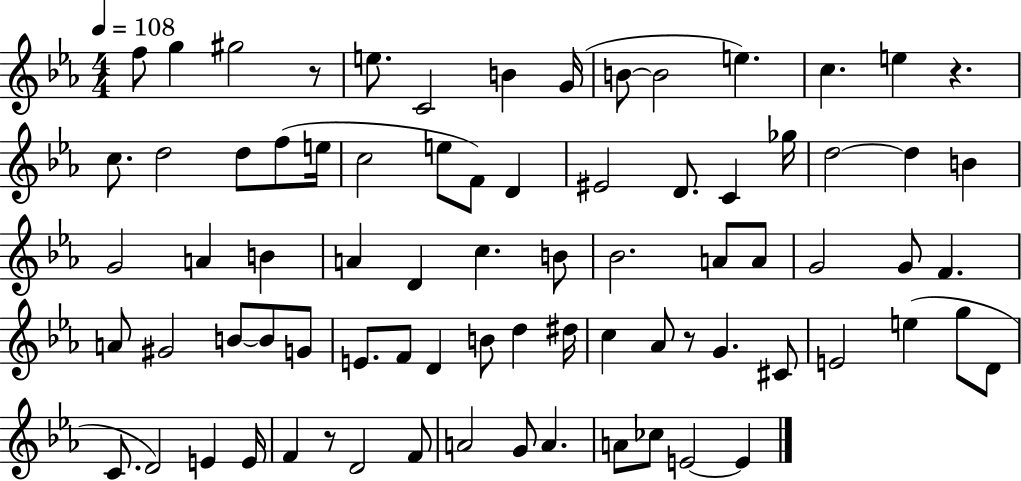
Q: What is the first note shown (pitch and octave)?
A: F5